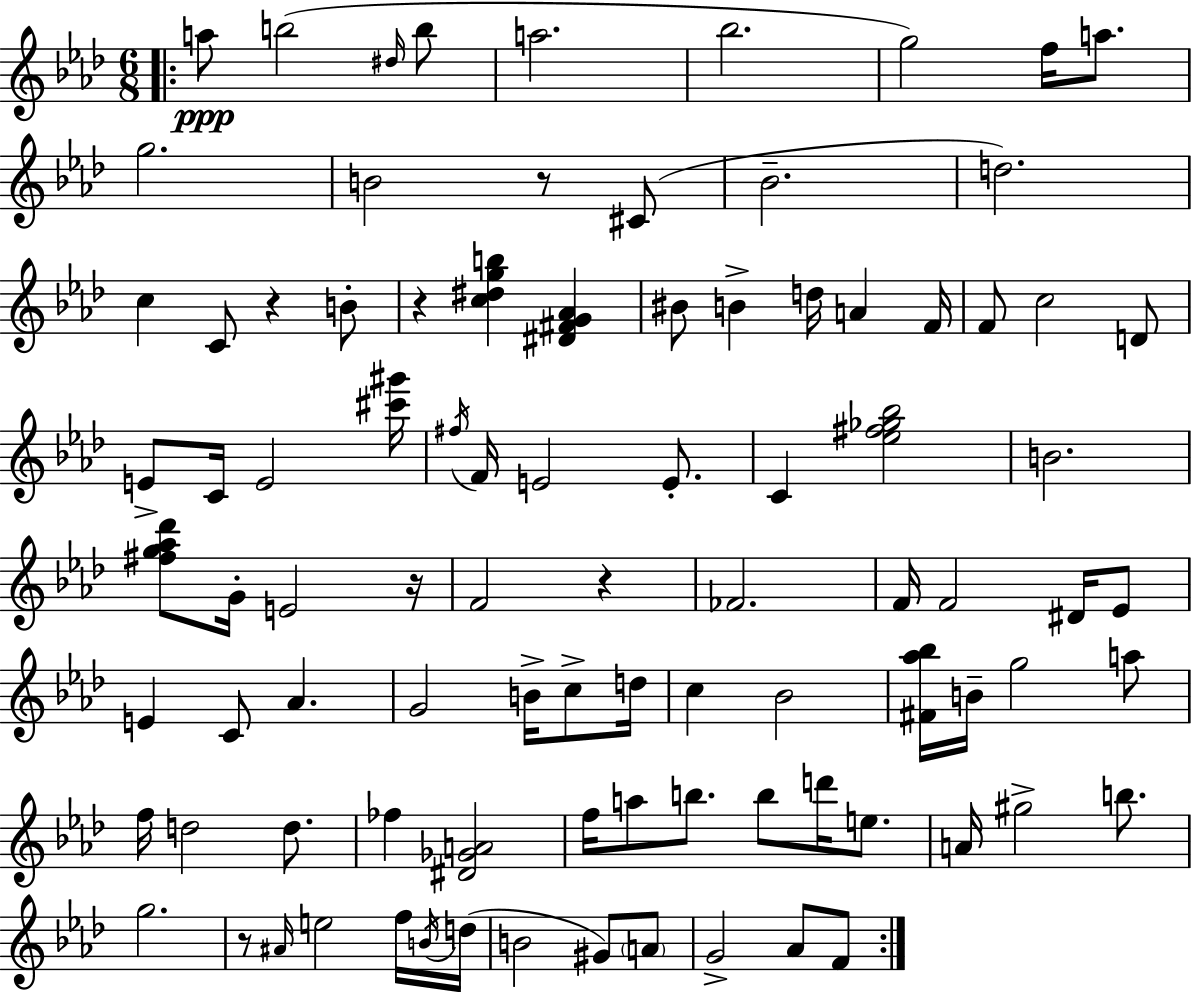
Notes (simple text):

A5/e B5/h {D#5/s} B5/e A5/h. Bb5/h. G5/h F5/s A5/e. G5/h. B4/h R/e C#4/e Bb4/h. D5/h. C5/q C4/e R/q B4/e R/q [C5,D#5,G5,B5]/q [D#4,F#4,G4,Ab4]/q B#4/e B4/q D5/s A4/q F4/s F4/e C5/h D4/e E4/e C4/s E4/h [C#6,G#6]/s {F#5/s} F4/s E4/h E4/e. C4/q [Eb5,F#5,Gb5,Bb5]/h B4/h. [F#5,G5,Ab5,Db6]/e G4/s E4/h R/s F4/h R/q Fb4/h. F4/s F4/h D#4/s Eb4/e E4/q C4/e Ab4/q. G4/h B4/s C5/e D5/s C5/q Bb4/h [F#4,Ab5,Bb5]/s B4/s G5/h A5/e F5/s D5/h D5/e. Fb5/q [D#4,Gb4,A4]/h F5/s A5/e B5/e. B5/e D6/s E5/e. A4/s G#5/h B5/e. G5/h. R/e {A#4/s} E5/h F5/s {B4/s} D5/s B4/h G#4/e A4/e G4/h Ab4/e F4/e